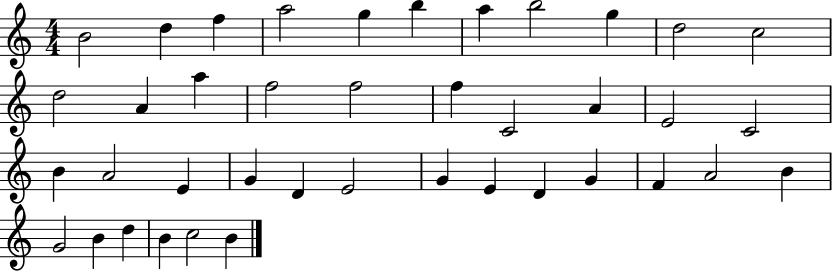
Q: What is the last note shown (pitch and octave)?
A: B4